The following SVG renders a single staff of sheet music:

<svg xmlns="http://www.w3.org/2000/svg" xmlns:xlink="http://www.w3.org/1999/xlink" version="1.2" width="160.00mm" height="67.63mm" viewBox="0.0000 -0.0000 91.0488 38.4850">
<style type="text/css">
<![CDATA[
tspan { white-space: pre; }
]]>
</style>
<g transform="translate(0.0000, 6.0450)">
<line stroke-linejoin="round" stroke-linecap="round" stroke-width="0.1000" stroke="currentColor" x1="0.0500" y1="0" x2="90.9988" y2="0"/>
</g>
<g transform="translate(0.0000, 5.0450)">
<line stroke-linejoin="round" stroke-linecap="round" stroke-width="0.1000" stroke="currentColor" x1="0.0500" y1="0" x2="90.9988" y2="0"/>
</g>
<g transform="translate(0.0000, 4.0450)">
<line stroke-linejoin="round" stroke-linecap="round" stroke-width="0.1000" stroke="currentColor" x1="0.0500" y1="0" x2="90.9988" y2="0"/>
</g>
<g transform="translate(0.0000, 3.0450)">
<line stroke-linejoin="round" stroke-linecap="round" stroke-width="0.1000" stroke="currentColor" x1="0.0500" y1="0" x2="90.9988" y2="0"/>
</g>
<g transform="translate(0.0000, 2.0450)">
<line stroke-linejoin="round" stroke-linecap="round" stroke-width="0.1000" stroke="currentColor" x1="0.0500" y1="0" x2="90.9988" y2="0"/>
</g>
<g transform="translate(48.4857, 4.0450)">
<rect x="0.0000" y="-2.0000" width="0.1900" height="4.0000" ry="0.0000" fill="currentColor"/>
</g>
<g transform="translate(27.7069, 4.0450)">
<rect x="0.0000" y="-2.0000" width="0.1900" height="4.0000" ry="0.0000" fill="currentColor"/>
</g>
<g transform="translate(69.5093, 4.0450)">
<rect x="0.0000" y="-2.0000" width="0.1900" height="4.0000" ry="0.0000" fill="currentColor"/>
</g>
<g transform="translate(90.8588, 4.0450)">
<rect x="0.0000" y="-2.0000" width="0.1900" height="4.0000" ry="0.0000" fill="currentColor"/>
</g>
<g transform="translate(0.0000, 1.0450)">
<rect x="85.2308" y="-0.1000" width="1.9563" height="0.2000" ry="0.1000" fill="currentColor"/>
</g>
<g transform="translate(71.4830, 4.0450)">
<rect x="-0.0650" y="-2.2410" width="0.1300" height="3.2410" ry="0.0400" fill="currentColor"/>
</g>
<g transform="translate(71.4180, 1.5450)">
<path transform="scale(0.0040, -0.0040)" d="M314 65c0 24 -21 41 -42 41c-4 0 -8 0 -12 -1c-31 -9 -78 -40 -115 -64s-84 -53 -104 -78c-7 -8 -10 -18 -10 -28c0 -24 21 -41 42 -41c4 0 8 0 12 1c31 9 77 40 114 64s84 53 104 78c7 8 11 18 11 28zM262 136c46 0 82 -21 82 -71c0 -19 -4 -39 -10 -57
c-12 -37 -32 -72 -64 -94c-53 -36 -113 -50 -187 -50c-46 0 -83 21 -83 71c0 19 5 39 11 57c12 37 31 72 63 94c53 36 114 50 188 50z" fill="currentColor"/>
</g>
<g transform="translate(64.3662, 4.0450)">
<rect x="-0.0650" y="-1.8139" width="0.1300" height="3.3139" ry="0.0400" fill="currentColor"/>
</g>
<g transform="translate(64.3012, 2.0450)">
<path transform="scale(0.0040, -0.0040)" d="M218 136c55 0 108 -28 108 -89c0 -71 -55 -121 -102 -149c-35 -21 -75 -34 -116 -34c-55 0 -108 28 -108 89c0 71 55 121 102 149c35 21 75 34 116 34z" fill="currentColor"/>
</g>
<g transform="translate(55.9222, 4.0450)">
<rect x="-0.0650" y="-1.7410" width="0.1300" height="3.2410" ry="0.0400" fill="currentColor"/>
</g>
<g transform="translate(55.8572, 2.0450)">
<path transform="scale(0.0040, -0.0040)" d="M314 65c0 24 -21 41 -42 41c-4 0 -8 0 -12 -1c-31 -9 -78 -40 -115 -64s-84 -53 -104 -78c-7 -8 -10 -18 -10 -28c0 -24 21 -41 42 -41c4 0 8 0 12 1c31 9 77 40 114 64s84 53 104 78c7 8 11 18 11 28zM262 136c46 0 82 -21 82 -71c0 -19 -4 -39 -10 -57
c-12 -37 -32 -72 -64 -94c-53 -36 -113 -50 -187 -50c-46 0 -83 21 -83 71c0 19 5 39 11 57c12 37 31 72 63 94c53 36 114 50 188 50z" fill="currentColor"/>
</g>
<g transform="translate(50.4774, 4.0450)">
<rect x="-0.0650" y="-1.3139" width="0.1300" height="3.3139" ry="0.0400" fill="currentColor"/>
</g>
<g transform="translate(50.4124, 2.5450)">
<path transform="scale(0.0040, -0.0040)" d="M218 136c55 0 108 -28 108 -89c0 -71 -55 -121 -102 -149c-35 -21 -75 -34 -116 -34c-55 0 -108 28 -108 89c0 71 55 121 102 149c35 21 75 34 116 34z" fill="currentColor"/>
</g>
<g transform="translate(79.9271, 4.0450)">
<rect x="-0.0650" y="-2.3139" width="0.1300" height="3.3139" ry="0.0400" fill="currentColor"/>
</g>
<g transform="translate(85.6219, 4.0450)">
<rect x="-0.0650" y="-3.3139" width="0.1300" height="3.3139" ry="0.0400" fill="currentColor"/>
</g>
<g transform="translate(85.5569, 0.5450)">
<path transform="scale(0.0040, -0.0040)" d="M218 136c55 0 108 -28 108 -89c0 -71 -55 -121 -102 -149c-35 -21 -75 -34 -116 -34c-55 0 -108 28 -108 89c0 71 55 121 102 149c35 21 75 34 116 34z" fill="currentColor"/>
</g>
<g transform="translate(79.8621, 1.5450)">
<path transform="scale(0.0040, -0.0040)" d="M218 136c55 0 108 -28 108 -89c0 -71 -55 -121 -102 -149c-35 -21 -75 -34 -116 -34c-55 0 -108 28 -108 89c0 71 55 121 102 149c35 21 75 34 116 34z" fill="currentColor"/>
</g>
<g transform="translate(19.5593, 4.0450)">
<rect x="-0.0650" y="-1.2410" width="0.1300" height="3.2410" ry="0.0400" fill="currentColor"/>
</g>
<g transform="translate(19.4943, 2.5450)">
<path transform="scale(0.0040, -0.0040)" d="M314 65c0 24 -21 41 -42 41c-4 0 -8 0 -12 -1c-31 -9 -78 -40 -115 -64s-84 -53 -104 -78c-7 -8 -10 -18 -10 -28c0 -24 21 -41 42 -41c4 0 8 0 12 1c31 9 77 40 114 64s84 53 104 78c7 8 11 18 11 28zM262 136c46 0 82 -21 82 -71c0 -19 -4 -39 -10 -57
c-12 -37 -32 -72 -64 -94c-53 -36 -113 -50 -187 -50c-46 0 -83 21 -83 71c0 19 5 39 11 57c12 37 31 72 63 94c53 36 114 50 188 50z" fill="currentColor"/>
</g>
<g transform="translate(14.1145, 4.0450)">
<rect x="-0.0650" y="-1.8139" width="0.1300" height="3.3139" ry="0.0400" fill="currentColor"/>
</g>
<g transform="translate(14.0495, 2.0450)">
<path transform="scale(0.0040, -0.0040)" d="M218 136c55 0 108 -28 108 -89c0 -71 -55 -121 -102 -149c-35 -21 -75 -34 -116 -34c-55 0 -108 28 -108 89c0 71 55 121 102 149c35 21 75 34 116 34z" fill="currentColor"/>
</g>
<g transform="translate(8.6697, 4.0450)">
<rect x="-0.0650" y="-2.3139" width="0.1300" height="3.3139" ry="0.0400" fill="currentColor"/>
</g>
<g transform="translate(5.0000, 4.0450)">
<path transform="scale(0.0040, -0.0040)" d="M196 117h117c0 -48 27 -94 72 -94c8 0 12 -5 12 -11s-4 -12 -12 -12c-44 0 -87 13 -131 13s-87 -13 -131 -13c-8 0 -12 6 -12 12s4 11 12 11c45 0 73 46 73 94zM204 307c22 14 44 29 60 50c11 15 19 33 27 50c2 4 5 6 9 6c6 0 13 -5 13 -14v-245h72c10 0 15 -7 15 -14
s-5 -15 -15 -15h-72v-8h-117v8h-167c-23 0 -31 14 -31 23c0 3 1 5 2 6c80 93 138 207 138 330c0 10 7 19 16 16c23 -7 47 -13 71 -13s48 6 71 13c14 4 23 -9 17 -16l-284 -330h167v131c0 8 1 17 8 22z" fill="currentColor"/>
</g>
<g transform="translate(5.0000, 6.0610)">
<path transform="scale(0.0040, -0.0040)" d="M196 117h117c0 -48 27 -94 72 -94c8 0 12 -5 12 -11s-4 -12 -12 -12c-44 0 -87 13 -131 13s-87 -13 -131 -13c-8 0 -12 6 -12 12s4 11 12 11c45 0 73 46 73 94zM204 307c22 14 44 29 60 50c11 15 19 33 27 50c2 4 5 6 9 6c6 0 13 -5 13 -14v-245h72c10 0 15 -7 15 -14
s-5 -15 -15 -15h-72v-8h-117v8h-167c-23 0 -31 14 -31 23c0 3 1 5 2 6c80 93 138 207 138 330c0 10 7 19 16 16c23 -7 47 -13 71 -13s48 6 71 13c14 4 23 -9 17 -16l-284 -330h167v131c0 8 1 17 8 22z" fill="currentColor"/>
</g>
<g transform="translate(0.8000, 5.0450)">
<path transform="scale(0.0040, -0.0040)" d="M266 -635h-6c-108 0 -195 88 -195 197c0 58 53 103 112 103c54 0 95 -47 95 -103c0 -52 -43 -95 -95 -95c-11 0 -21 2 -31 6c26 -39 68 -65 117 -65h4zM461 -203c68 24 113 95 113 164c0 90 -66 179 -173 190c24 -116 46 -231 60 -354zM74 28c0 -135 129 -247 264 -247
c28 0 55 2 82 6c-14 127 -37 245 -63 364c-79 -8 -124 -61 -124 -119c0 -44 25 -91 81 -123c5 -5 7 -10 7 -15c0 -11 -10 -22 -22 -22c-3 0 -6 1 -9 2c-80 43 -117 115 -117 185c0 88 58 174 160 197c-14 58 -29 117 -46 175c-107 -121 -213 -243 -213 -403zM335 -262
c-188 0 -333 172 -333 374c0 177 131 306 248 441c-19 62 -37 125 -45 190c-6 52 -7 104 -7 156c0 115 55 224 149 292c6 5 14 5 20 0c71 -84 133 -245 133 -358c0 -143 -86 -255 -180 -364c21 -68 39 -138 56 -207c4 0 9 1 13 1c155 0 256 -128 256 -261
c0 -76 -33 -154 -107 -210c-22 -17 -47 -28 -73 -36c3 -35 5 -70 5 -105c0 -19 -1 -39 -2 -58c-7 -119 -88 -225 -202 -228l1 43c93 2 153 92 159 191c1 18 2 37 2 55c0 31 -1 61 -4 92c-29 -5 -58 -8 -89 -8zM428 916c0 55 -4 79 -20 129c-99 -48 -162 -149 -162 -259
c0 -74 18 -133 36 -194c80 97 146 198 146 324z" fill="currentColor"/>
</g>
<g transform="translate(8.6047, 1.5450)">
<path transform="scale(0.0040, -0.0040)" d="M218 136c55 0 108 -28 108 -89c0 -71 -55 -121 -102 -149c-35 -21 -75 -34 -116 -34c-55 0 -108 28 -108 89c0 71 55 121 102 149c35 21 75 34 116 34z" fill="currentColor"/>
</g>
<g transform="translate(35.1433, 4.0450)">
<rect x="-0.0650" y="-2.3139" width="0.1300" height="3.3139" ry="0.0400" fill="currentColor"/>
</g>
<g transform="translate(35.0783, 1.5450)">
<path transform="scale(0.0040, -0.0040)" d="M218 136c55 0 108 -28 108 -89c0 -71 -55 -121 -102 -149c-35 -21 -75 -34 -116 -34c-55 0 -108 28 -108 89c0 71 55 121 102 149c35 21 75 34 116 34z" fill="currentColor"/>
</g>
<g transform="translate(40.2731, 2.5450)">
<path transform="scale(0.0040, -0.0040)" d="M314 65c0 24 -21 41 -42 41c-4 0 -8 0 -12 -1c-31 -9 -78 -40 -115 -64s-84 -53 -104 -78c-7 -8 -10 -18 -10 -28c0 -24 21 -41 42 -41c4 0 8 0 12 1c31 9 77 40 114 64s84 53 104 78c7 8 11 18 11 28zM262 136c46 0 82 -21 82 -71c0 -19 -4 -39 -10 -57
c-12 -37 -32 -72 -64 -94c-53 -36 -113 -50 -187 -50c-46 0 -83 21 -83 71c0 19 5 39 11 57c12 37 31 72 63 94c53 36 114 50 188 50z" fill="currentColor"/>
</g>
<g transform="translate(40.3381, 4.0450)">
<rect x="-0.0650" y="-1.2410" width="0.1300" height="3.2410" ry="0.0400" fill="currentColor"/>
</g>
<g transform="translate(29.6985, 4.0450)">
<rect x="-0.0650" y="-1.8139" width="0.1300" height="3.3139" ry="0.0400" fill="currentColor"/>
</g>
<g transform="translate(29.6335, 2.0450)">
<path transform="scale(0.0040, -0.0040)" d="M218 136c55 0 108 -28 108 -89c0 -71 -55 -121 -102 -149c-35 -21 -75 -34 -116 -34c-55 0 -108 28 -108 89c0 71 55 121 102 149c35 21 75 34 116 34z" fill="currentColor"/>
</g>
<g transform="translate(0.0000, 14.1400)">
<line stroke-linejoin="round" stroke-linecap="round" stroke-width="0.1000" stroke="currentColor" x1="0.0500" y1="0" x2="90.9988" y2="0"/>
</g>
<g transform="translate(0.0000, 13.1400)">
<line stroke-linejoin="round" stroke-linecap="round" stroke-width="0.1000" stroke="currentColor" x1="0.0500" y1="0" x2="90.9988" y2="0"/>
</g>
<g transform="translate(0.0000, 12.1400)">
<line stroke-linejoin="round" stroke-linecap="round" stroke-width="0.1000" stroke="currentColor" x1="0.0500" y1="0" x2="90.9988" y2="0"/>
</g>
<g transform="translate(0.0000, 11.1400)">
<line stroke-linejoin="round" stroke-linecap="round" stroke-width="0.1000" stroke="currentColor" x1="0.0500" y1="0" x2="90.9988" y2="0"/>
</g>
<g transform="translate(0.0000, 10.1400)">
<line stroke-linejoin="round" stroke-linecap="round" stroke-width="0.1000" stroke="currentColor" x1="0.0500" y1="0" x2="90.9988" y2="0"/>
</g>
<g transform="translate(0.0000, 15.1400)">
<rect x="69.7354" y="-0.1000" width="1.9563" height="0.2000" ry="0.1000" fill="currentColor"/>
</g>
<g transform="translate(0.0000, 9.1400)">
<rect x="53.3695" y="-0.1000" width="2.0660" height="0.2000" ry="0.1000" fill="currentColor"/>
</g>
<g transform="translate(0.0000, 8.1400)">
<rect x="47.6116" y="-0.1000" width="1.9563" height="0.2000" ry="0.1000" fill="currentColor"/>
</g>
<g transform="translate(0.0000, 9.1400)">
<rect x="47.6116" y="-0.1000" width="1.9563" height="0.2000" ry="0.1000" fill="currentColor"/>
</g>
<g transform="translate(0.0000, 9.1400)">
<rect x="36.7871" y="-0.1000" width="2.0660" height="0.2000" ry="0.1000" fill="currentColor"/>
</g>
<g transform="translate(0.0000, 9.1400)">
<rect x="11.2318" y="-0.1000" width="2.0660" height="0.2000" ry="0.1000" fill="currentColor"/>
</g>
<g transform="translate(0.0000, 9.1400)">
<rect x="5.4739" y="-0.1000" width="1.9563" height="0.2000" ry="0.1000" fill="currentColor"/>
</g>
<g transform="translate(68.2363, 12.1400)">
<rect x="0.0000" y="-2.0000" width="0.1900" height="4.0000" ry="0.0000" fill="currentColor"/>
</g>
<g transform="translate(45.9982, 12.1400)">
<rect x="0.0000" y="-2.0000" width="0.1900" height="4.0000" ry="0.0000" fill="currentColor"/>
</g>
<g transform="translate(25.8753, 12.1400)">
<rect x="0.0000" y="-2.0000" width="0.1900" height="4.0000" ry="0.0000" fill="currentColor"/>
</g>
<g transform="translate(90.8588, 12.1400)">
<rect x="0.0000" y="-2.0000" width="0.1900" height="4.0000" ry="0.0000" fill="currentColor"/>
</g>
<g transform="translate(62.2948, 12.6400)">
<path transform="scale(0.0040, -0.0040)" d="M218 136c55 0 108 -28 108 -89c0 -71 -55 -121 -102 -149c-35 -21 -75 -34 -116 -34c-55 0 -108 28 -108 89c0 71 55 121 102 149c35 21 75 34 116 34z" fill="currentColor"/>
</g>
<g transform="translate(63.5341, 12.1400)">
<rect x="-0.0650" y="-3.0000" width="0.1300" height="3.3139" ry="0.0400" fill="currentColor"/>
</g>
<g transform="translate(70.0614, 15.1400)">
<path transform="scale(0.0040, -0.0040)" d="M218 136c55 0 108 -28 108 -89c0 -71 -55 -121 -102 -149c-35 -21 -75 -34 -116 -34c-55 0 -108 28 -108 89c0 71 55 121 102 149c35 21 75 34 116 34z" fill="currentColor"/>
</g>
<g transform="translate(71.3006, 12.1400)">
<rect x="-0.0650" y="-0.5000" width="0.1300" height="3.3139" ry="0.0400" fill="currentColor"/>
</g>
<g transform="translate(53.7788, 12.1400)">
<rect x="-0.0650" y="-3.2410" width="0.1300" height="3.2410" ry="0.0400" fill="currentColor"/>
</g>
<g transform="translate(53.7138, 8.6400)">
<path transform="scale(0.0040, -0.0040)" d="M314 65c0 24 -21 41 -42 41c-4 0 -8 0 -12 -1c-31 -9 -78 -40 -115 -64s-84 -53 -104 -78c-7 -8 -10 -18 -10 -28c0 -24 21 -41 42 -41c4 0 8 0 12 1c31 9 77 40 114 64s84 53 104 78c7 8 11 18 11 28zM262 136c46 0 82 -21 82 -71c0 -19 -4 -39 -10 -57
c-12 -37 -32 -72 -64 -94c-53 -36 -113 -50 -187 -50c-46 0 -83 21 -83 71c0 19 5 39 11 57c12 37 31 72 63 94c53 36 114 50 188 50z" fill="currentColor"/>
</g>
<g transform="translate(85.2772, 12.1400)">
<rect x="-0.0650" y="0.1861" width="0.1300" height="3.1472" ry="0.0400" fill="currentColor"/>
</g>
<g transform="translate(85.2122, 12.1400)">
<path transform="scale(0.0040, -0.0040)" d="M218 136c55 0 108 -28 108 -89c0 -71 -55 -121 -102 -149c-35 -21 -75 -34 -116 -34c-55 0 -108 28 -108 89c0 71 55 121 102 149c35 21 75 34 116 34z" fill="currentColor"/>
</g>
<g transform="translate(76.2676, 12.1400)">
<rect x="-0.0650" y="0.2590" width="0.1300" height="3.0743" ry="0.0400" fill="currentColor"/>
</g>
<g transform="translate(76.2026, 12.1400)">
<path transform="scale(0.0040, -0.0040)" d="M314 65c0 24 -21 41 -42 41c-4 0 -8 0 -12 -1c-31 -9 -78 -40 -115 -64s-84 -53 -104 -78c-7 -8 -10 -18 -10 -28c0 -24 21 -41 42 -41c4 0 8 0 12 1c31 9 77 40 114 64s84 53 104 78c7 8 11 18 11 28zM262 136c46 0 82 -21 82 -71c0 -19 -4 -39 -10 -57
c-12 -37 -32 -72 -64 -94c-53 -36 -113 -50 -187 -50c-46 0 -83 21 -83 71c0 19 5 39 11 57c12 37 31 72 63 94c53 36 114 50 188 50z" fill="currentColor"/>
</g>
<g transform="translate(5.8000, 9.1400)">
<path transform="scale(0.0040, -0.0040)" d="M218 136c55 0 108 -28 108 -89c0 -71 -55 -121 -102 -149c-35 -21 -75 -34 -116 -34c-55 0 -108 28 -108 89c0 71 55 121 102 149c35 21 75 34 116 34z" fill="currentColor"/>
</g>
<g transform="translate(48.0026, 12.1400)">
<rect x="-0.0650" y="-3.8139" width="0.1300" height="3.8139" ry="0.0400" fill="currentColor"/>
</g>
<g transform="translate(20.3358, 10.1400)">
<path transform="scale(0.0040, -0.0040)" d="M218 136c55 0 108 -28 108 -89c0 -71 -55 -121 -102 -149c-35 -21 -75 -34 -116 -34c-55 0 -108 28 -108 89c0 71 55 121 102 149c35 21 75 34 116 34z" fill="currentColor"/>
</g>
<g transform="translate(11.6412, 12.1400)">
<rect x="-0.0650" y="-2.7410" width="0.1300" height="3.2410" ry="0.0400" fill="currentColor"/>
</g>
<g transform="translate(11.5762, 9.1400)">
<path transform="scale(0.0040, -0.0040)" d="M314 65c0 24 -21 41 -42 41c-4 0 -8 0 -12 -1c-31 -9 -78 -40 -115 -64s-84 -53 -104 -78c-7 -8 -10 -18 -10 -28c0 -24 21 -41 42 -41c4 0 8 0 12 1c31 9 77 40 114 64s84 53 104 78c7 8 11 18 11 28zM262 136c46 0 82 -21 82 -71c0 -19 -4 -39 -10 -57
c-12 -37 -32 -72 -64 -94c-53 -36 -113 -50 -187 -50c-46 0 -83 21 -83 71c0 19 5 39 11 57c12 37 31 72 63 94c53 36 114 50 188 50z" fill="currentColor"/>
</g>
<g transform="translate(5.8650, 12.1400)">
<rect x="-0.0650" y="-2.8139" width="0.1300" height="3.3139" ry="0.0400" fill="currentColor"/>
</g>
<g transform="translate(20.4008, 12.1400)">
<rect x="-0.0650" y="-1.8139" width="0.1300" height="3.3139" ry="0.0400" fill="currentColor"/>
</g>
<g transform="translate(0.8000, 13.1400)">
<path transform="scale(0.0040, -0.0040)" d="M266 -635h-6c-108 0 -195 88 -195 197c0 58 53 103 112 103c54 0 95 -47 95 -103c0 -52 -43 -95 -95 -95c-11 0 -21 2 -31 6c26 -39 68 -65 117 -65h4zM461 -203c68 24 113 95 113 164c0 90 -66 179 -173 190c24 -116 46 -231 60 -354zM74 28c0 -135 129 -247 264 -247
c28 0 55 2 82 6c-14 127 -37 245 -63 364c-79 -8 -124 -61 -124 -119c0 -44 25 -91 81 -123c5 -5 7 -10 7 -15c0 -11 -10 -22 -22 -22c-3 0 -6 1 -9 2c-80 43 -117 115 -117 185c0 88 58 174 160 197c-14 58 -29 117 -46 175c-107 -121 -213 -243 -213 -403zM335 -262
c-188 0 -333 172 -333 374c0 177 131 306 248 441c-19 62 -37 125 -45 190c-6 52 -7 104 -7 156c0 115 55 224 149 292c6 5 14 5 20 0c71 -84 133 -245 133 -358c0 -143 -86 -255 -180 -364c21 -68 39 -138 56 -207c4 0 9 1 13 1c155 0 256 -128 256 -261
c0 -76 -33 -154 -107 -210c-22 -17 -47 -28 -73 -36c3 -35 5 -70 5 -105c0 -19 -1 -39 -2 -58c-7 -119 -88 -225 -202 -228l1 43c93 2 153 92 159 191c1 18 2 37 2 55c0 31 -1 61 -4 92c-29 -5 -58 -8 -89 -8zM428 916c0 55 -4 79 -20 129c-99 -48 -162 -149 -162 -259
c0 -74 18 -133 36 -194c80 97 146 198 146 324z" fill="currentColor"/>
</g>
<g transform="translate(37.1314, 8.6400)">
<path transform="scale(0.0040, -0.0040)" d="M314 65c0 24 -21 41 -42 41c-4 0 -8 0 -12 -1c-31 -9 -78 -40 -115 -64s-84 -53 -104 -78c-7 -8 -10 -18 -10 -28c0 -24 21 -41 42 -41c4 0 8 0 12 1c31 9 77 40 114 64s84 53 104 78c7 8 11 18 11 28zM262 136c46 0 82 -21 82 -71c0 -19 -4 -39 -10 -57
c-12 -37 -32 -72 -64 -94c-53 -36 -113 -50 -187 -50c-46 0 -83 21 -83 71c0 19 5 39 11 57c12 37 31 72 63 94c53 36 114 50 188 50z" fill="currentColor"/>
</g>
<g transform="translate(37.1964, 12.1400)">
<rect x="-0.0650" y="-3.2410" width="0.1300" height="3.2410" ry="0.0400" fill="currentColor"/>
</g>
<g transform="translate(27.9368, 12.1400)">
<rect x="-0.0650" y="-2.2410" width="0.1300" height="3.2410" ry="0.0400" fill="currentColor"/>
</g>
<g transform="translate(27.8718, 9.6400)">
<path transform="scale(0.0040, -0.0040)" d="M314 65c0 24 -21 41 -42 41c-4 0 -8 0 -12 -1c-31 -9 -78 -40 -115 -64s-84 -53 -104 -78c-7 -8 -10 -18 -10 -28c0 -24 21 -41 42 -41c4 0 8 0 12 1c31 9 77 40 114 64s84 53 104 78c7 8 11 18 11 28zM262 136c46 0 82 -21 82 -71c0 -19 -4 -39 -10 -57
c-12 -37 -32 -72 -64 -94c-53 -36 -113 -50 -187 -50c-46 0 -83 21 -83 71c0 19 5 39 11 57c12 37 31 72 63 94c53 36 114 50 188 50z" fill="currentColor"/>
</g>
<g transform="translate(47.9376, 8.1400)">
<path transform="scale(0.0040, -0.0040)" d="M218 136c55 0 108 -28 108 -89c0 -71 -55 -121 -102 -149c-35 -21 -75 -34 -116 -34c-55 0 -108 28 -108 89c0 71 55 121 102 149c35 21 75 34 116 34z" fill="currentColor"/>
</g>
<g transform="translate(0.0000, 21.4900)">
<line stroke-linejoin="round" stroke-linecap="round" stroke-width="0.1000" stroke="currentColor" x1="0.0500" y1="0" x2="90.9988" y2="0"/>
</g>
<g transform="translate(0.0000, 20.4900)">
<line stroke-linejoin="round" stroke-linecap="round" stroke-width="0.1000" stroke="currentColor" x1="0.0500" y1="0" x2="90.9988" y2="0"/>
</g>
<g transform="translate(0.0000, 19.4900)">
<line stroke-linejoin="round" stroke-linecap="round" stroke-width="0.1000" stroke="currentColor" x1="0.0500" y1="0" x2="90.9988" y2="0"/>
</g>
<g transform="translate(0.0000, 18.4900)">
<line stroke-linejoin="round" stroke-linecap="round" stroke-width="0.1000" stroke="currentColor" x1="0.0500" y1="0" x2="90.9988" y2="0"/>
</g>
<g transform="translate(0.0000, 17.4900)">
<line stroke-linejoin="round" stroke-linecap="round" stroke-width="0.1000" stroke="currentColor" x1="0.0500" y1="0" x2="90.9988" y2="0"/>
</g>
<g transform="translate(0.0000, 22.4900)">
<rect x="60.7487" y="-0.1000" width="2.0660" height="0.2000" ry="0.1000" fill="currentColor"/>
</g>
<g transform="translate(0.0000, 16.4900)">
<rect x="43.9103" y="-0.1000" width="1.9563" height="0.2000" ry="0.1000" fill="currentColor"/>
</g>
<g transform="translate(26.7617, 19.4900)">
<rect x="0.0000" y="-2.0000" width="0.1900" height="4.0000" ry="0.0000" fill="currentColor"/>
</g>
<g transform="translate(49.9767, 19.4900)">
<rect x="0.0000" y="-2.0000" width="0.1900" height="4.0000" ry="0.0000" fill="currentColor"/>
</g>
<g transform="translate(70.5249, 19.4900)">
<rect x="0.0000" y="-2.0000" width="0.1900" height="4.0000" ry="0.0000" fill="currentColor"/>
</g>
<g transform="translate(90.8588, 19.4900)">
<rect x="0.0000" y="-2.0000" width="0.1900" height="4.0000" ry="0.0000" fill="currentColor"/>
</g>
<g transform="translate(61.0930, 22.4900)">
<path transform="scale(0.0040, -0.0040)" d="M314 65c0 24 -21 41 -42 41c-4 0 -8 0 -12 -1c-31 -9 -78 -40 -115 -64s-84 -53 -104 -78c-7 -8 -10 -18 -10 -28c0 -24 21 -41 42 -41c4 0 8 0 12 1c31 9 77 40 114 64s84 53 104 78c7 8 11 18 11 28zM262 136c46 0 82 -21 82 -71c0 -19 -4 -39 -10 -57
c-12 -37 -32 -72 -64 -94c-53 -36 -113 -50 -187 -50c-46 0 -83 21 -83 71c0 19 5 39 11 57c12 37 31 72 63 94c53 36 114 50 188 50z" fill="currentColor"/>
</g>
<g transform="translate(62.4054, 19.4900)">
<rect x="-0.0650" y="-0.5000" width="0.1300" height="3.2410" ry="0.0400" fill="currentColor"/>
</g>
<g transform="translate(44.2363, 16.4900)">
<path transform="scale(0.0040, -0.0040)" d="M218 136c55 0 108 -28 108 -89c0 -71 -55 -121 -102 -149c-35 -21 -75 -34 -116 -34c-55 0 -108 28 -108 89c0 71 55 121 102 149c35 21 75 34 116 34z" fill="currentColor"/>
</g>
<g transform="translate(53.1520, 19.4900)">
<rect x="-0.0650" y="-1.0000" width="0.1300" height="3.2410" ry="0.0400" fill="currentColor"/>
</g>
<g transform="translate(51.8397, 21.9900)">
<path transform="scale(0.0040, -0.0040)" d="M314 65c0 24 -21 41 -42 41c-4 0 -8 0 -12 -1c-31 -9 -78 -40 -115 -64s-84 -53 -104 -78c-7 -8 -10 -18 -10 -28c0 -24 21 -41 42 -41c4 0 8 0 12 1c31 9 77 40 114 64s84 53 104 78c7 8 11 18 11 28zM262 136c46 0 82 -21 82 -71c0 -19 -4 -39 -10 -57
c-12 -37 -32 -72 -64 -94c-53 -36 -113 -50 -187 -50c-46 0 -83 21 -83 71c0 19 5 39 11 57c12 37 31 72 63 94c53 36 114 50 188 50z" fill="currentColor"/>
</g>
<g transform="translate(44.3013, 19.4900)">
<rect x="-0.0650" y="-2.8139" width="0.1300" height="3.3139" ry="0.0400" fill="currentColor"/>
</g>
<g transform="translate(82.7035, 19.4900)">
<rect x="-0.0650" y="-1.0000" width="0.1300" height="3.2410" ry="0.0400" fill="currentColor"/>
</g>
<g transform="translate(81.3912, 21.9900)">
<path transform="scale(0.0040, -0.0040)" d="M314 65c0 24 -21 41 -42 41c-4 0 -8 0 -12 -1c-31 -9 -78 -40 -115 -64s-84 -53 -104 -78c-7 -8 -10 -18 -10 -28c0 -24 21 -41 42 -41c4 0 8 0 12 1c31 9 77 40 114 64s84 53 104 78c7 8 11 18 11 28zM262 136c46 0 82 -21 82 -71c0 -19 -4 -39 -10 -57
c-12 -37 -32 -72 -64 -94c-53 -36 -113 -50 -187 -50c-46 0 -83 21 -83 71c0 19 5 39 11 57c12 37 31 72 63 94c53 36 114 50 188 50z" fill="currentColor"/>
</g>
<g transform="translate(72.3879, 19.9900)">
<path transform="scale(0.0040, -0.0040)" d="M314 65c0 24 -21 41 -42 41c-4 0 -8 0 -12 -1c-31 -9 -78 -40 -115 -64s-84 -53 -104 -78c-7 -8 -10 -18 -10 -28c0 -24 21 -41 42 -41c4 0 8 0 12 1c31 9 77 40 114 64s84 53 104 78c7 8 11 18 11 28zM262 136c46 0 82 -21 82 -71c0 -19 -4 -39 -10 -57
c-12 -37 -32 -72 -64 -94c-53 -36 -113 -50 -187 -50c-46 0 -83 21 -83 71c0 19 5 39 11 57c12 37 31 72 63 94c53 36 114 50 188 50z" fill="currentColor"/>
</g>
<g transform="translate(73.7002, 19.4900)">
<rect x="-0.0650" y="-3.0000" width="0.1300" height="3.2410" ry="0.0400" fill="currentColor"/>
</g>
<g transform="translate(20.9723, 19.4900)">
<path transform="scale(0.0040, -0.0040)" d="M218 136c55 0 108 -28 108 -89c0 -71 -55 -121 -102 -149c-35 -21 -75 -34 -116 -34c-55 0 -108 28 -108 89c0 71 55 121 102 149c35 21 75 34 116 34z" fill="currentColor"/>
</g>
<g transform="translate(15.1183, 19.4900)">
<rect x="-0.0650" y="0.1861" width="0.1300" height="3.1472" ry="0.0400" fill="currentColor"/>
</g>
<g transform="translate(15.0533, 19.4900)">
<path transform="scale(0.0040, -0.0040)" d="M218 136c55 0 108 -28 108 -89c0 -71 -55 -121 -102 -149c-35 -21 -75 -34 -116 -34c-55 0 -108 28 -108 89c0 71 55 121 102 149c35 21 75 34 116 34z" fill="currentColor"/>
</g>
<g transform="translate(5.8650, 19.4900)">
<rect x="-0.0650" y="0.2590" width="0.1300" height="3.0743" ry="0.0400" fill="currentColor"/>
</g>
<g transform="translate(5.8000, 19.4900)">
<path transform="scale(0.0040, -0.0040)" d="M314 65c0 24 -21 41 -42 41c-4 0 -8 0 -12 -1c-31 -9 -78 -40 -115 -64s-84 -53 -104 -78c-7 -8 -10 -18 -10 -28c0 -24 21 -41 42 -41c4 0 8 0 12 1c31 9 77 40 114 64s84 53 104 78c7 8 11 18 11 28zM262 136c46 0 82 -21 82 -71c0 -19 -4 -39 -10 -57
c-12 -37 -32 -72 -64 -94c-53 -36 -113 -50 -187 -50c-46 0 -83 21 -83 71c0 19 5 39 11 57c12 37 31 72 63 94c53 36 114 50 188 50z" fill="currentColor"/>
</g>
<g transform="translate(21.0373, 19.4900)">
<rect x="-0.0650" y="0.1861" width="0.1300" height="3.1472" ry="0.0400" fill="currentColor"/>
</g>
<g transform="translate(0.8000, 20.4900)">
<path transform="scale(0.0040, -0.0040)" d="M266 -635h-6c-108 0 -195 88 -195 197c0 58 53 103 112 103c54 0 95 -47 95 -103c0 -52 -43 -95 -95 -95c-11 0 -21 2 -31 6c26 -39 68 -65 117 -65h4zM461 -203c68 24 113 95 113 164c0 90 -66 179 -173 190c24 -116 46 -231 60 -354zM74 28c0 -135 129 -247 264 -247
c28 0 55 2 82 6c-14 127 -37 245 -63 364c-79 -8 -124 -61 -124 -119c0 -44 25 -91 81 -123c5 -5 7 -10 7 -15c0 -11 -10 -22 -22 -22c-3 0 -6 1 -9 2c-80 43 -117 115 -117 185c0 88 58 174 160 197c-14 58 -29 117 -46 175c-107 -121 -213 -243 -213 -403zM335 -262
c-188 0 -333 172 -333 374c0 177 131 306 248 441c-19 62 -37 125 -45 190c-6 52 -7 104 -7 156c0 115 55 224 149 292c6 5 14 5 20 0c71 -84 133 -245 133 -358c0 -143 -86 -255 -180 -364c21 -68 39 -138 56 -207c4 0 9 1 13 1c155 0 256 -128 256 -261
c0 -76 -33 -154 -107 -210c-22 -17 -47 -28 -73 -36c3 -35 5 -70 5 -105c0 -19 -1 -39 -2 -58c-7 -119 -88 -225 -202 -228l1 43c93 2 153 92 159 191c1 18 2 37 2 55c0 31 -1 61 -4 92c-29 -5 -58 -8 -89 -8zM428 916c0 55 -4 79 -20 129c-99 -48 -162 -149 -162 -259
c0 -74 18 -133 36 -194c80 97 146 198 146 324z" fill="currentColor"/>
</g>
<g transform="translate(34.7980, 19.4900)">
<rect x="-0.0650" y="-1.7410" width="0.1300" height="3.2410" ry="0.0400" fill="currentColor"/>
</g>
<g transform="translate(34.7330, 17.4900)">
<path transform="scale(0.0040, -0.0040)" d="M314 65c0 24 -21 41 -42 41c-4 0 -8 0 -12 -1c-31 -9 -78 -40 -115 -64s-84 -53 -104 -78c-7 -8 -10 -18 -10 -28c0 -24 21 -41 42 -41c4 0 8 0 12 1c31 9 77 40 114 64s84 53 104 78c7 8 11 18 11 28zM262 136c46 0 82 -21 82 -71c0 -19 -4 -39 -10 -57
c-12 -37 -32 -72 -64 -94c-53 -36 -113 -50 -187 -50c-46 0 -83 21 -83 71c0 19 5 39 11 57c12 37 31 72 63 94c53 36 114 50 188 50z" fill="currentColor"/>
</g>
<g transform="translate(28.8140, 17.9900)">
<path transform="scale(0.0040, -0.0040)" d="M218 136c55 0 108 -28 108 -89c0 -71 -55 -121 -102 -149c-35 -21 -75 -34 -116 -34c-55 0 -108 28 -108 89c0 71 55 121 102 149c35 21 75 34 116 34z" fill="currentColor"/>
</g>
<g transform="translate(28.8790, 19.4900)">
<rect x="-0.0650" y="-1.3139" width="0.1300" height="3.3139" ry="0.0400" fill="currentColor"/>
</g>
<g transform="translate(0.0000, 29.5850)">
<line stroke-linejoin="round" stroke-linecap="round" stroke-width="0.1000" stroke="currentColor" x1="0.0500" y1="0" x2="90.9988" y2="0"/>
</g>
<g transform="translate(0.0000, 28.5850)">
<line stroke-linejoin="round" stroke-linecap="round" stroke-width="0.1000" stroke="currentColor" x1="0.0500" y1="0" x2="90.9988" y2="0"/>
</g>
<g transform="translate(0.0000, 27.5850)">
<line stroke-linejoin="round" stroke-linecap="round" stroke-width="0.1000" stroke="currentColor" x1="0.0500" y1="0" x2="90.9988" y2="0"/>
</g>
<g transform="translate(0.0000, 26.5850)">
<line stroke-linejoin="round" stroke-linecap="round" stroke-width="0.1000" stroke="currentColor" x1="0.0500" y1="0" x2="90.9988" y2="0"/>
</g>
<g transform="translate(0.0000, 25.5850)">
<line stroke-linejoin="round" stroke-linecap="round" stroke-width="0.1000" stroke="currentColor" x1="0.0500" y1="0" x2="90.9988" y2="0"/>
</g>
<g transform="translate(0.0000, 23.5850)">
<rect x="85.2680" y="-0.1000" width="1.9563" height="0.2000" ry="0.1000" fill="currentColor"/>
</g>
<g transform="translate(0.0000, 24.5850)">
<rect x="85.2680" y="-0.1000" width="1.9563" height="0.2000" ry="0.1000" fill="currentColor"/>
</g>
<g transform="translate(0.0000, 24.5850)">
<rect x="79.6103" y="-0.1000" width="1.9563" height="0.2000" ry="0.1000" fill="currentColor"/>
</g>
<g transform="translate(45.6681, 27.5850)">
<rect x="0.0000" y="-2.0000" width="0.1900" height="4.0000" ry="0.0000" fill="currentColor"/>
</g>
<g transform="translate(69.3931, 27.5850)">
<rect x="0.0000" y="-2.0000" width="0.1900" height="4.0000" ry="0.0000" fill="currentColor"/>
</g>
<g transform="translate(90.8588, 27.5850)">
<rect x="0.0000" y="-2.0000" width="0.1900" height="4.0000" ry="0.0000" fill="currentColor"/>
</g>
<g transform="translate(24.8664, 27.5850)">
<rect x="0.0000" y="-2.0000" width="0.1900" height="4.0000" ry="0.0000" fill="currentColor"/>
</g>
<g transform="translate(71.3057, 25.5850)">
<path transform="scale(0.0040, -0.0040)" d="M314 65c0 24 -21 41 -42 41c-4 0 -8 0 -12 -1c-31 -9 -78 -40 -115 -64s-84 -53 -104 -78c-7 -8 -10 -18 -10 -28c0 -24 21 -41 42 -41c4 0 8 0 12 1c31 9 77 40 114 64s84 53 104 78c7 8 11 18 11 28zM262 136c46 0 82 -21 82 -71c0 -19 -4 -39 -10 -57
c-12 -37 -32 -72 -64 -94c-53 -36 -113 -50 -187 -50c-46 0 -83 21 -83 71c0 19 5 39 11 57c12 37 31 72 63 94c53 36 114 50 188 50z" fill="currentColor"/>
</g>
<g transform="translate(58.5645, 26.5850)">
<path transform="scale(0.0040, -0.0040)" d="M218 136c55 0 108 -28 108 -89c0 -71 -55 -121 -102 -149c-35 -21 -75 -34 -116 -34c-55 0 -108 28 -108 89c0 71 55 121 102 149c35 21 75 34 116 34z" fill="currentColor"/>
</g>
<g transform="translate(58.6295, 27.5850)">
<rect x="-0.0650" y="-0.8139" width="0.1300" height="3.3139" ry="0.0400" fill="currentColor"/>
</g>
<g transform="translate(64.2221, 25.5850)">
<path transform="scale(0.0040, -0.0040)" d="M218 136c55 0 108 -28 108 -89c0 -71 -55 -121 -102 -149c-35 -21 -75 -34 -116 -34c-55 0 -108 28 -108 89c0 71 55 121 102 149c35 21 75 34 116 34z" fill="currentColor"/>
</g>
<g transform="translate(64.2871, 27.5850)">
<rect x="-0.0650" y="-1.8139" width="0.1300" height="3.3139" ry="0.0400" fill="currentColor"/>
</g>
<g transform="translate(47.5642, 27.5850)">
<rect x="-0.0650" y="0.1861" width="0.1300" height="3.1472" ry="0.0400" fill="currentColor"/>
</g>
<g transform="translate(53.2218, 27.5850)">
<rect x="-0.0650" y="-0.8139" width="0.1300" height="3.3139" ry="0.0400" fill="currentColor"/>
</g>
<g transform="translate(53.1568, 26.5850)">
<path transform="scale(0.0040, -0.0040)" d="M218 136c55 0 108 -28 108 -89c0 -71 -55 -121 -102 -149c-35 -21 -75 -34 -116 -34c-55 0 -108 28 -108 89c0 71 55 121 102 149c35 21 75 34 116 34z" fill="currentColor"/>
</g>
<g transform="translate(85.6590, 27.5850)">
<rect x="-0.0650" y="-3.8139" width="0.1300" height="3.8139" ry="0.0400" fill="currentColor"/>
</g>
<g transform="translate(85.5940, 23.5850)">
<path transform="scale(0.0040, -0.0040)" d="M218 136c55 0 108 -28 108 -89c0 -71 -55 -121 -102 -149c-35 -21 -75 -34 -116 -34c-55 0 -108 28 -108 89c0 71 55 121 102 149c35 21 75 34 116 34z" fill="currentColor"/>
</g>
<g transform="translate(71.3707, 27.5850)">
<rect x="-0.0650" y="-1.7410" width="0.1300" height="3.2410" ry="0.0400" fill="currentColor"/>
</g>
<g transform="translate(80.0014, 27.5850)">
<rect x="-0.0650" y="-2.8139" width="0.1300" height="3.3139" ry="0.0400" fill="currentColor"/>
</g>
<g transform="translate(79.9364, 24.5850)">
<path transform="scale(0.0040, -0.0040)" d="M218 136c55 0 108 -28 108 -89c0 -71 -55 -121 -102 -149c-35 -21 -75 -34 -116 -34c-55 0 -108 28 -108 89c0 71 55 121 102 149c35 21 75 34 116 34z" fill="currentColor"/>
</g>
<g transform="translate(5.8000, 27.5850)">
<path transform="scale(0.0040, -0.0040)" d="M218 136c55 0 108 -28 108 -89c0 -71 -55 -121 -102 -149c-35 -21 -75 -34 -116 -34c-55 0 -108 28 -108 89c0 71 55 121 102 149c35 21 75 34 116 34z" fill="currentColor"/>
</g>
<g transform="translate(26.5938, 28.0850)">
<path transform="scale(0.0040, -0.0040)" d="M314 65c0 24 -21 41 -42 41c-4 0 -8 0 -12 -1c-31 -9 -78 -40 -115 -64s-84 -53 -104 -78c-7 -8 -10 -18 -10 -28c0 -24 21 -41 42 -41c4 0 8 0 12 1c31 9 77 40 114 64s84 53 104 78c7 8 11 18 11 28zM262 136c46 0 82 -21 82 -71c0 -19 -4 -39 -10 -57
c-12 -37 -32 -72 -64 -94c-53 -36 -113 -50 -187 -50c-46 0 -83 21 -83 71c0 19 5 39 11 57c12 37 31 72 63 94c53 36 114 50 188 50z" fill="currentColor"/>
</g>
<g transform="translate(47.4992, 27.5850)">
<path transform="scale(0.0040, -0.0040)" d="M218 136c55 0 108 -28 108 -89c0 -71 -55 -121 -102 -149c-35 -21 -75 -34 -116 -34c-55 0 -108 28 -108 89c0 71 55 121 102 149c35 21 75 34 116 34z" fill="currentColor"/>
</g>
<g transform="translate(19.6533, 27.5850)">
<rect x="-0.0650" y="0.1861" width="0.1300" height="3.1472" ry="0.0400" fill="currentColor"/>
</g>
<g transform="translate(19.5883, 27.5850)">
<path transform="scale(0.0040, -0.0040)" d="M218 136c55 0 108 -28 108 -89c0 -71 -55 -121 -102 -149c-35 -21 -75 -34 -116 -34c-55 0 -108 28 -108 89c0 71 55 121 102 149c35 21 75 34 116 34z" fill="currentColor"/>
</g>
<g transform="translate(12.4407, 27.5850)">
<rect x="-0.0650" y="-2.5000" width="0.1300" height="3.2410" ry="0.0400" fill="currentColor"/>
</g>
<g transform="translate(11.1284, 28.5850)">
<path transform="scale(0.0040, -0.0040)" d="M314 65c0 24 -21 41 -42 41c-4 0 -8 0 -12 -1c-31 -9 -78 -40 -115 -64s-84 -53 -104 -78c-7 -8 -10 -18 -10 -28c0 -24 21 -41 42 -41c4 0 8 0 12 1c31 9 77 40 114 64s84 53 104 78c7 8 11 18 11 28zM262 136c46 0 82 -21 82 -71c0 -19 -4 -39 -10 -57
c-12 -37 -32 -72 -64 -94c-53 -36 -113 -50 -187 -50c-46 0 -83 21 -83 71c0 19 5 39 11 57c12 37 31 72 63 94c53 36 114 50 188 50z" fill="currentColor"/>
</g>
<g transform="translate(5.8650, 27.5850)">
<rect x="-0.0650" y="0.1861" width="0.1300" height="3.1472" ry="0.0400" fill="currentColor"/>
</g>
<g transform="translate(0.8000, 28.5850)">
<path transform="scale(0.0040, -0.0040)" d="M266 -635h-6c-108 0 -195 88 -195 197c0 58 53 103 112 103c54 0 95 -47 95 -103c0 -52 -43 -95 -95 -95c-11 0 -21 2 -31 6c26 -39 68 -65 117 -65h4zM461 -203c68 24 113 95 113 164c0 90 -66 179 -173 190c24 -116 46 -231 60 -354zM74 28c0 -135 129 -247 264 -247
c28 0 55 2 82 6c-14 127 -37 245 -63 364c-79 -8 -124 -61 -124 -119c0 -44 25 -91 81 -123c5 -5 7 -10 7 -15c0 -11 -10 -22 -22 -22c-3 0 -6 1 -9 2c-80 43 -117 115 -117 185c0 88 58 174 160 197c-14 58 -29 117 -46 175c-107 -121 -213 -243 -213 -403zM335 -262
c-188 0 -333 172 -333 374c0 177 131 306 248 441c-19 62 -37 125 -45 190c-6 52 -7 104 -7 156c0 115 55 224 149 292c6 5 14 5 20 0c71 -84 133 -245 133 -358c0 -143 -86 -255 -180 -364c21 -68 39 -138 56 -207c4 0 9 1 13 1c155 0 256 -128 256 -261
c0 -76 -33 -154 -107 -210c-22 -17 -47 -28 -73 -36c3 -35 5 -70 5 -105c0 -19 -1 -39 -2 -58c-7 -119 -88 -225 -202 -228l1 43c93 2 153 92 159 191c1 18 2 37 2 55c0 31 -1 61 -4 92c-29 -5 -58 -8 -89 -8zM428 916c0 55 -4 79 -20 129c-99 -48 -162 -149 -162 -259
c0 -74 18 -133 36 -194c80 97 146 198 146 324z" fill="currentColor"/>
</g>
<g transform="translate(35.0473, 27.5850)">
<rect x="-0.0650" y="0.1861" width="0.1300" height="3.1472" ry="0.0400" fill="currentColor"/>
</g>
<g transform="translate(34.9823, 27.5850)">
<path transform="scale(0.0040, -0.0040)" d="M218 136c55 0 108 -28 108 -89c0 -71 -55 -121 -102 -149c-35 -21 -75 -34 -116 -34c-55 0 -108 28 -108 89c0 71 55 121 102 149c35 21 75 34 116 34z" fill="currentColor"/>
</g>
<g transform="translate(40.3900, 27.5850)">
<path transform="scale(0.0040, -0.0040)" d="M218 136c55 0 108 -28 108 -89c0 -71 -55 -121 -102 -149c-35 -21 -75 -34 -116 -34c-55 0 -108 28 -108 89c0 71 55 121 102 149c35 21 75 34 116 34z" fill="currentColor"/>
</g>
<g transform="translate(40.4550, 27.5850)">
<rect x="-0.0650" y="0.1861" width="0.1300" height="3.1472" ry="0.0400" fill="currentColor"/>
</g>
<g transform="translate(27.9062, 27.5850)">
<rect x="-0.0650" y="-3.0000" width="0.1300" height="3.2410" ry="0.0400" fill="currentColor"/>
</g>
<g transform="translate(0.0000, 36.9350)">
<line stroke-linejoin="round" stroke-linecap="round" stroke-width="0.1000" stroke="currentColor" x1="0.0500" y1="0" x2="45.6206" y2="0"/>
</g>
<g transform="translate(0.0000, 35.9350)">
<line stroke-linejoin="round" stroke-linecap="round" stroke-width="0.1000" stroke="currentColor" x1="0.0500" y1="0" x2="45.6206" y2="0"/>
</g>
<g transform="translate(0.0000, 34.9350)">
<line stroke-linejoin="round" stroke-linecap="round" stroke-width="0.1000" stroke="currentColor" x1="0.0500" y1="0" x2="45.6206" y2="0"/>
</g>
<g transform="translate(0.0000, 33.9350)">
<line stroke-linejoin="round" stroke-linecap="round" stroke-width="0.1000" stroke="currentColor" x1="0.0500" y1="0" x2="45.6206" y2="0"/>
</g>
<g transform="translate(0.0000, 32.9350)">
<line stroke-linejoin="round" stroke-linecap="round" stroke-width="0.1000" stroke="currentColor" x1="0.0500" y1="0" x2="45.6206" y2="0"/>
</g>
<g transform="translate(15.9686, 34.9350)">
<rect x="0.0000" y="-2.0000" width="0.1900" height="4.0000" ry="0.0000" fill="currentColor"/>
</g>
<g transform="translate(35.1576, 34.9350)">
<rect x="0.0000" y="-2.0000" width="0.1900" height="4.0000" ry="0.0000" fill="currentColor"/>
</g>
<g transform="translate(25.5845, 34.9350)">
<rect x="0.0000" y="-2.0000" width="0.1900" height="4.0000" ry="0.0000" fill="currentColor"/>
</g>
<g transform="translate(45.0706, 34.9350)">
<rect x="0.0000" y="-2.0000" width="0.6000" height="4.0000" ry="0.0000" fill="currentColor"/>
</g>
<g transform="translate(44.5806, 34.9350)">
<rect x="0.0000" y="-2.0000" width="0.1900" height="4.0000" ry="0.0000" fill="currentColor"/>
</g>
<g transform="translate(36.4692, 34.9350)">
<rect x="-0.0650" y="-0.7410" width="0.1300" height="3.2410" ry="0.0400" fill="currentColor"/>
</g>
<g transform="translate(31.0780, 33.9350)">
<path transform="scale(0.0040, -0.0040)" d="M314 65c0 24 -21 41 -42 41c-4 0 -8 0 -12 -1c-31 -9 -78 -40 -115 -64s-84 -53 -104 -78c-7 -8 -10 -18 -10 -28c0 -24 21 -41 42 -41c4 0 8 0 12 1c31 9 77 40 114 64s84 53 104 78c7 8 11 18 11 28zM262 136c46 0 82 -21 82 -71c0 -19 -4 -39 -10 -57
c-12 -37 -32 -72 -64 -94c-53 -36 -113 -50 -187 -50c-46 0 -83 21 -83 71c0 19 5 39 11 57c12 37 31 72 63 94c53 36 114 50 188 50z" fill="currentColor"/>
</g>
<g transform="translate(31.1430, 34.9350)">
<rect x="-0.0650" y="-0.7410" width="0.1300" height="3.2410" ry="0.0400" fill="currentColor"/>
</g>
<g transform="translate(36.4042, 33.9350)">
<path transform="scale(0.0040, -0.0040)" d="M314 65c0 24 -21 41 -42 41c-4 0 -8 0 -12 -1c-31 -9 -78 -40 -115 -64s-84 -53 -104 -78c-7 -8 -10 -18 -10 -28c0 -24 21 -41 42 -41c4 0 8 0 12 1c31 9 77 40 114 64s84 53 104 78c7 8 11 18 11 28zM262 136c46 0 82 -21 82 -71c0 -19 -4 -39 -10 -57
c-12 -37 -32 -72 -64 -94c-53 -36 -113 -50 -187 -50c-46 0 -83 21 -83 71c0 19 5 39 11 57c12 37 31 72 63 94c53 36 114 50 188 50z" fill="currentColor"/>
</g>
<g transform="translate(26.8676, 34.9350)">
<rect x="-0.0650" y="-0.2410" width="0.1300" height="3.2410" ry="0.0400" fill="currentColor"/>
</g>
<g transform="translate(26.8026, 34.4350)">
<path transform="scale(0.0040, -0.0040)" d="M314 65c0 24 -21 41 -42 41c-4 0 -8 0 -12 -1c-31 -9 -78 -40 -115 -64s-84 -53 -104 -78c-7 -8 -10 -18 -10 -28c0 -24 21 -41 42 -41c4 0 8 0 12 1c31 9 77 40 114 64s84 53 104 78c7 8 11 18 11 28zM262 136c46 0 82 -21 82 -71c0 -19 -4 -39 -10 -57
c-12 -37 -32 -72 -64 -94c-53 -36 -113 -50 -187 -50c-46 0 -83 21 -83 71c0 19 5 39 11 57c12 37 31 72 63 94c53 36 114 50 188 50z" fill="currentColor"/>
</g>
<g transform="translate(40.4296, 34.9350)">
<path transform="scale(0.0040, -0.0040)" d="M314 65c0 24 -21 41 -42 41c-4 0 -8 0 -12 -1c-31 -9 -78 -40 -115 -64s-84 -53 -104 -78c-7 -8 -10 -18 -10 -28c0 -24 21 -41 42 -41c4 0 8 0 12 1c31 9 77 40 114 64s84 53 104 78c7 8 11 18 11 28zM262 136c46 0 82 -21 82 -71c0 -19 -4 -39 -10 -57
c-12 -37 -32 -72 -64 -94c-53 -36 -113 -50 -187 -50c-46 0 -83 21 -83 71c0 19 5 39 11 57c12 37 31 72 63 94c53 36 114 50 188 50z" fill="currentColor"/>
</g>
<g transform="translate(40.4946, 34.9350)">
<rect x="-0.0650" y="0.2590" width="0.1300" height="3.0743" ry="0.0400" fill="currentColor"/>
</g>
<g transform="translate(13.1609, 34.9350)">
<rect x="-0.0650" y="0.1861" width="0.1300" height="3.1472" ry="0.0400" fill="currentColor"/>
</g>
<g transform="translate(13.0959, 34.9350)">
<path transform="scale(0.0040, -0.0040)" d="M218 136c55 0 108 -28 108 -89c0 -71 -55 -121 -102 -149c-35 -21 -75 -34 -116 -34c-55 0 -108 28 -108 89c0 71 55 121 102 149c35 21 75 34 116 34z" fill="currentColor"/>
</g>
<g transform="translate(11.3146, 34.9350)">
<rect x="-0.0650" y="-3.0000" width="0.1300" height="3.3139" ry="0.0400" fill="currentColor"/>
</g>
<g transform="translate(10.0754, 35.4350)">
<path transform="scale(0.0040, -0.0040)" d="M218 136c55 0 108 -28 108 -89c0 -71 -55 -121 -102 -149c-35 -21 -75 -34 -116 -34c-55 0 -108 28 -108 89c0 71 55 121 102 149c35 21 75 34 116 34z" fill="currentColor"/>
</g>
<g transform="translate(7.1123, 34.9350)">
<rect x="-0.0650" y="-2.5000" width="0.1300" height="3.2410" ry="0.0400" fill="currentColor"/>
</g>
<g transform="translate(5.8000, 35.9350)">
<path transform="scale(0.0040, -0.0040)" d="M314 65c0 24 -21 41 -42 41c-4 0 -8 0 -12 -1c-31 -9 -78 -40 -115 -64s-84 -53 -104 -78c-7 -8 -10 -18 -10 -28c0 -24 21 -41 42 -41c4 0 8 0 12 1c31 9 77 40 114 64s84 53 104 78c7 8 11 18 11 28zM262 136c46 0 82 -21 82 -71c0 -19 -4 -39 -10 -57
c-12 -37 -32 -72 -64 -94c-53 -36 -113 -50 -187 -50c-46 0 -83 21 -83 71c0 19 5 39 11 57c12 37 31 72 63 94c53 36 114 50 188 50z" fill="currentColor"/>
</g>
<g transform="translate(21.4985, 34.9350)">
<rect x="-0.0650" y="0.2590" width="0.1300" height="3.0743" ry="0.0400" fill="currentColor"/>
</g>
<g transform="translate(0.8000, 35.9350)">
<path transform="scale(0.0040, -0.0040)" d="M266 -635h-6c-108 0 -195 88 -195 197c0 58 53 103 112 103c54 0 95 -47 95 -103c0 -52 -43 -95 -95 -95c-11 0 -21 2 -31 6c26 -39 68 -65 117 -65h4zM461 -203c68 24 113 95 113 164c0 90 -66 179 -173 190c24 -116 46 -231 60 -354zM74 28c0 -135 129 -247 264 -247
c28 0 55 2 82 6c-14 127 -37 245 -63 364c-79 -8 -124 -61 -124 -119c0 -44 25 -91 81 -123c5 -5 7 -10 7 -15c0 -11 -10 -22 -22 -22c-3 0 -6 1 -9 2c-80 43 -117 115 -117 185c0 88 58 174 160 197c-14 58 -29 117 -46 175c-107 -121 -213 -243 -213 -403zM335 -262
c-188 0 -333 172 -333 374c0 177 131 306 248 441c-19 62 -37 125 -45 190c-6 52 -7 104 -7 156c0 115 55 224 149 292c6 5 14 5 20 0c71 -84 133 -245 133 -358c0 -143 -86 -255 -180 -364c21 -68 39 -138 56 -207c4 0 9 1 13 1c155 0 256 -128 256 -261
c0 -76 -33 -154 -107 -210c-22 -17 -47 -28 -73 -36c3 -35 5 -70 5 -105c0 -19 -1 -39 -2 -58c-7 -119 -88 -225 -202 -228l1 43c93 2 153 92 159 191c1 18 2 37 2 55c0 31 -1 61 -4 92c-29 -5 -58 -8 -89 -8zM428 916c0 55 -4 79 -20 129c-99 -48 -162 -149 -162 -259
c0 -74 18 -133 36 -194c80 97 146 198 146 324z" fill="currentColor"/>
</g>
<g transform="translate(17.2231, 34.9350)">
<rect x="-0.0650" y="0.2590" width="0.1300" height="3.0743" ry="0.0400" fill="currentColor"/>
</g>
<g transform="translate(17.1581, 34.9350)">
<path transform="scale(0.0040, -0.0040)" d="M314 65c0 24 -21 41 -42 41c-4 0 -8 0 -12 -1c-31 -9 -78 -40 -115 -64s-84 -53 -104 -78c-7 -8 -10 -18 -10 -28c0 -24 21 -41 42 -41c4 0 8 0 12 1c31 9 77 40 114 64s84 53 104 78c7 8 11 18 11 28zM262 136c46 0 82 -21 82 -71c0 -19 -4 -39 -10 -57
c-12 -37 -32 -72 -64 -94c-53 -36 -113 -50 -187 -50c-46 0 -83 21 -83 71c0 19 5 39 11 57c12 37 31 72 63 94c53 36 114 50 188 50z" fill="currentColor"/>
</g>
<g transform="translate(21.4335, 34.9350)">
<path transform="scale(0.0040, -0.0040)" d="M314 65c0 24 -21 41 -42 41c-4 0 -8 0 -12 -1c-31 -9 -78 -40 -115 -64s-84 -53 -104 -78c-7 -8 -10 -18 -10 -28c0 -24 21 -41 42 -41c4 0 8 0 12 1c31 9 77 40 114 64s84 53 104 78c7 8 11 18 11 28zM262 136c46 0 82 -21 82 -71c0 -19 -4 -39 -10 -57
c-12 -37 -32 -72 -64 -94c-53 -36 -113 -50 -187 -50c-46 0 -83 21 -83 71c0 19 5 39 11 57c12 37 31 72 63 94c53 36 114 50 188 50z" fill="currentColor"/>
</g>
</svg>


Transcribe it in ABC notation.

X:1
T:
M:4/4
L:1/8
K:C
g2 f2 e4 | f2 g2 e4 | e2 f4 f2 | g4 g2 b2 |
a2 a4 f2 | g4 b4 | c'2 b4 A2 | C2 B4 B2 |
B4 B2 B2 | e2 f4 a2 | D4 C4 | A4 D4 |
B2 G4 B2 | A4 B2 B2 | B2 d2 d2 f2 | f4 a2 c'2 |
G4 A2 B2 | B4 B4 | c4 d4 | d4 B4 |]